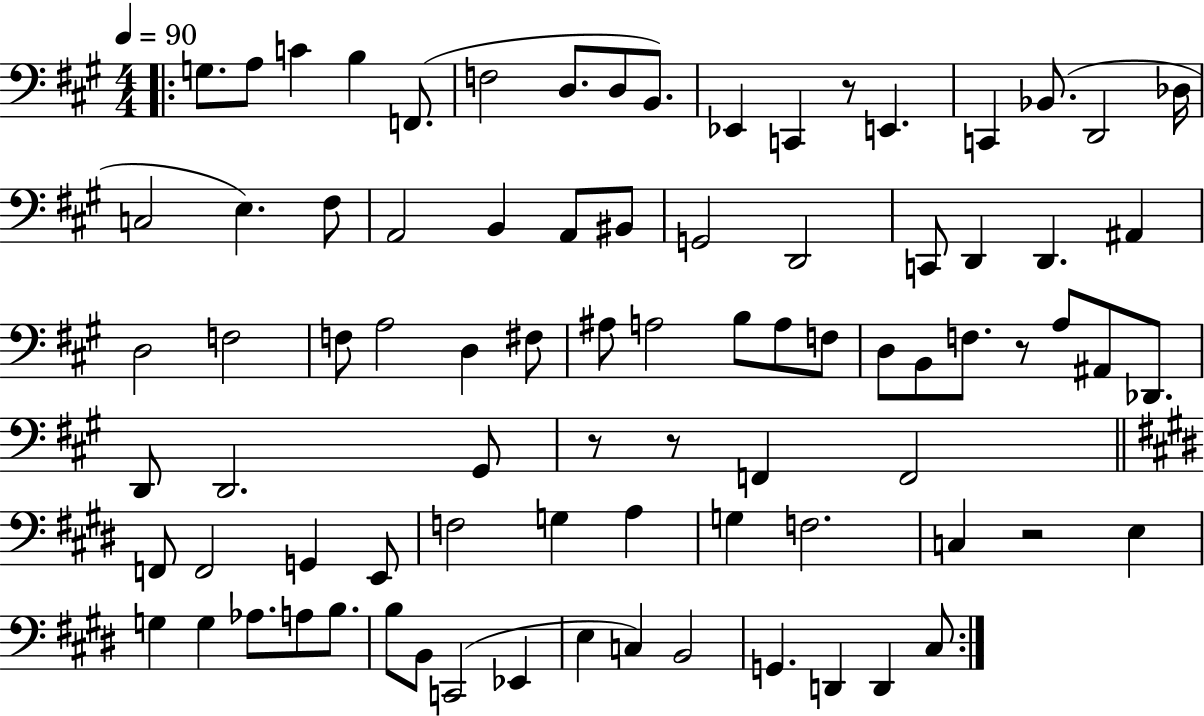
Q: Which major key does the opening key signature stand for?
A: A major